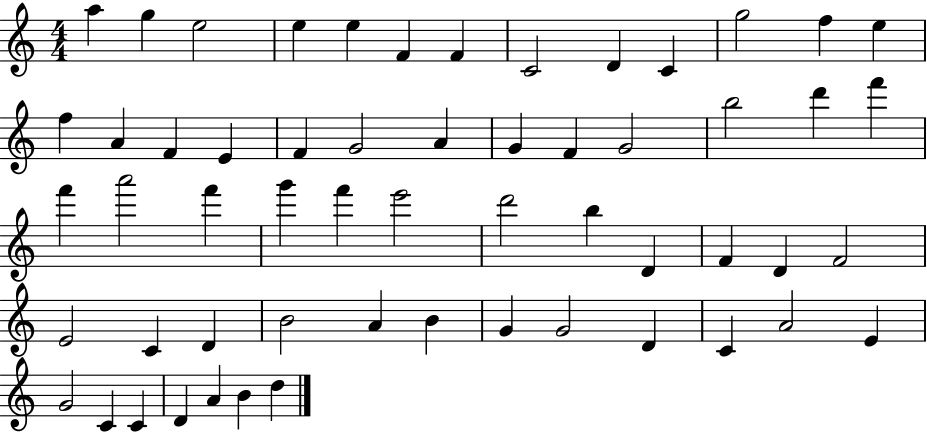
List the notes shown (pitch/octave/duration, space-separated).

A5/q G5/q E5/h E5/q E5/q F4/q F4/q C4/h D4/q C4/q G5/h F5/q E5/q F5/q A4/q F4/q E4/q F4/q G4/h A4/q G4/q F4/q G4/h B5/h D6/q F6/q F6/q A6/h F6/q G6/q F6/q E6/h D6/h B5/q D4/q F4/q D4/q F4/h E4/h C4/q D4/q B4/h A4/q B4/q G4/q G4/h D4/q C4/q A4/h E4/q G4/h C4/q C4/q D4/q A4/q B4/q D5/q